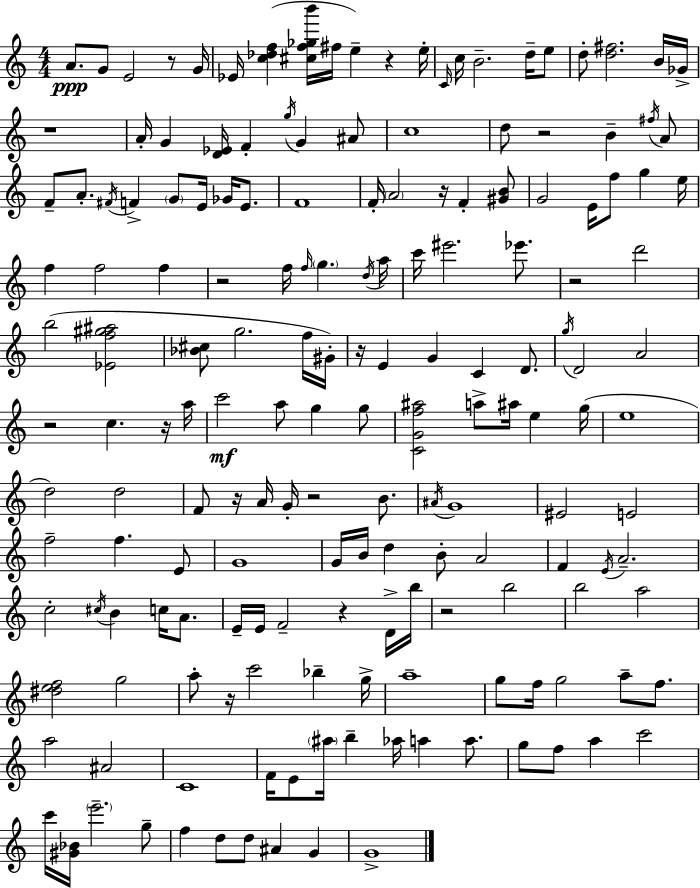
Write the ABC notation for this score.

X:1
T:
M:4/4
L:1/8
K:Am
!ppp!A3/2 G E4 z G/2 | _E/2 ([c_df]2 [^cf_gb']/2 ^f/2 !tenuto!=e2) z2 .=e/2 | {C/2} c/2 !tenuto!B6 !tenuto!d/2 e | .d [d^f]6 B/2 !accent!_G/2 |
z8 | .A/2 G2 [D_E]/2 .F2 {/g/2} G2 ^A | c8 | d z4 !tenuto!B2 {/^f/2} A |
!tenuto!F .A3/2 {/^F/2} !accent!=F2 G E/2 _G/2 E3/2 | F8 | .F/2 A4 z/2 .F2 [^GB] | G4 E/2 f g2 e/2 |
f2 f4 f2 | z4 f/2 {f/2} g3 {/d/2} a/2 | c'/2 ^e'6 _e'3/2 | z4 d'4 |
(b4 [_Ef^g^a]4 | [_B^c] g6 f/2 .^G/2) | z/2 E2 G2 C2 D3/2 | {/g/2} D4 A4 |
z4 c3 z/2 a/2 | !mf!c'4 a g2 g | [CGf^a]4 !accent!=a ^a/2 e2 (g/2 | e8 |
d4) d4 | F z/2 A/2 .G/2 z4 B3/2 | {/^A/2} G8 | ^E4 =E4 |
!tenuto!f4 f3 E | G8 | G/2 B/2 d2 .B A4 | F2 {/E/2} !tenuto!A6 |
.c4 {/^c/2} B2 =c/2 A3/2 | !tenuto!E/2 E/2 !tenuto!F4 z2 !accent!D/2 b/2 | z4 b4 | b4 a4 |
[^def]4 g4 | .a z/2 c'4 !tenuto!_b2 !accent!g/2 | !tenuto!a8 | g f/2 g4 !tenuto!a f3/2 |
a4 ^A4 | C8 | F/2 E ^a/2 !tenuto!b2 _a/2 =a2 =a3/2 | g f a2 c'4 |
c'/2 [^G_B]/2 !tenuto!e'6 !tenuto!=g | f2 d d ^A2 G2 | !accent!G8 |]